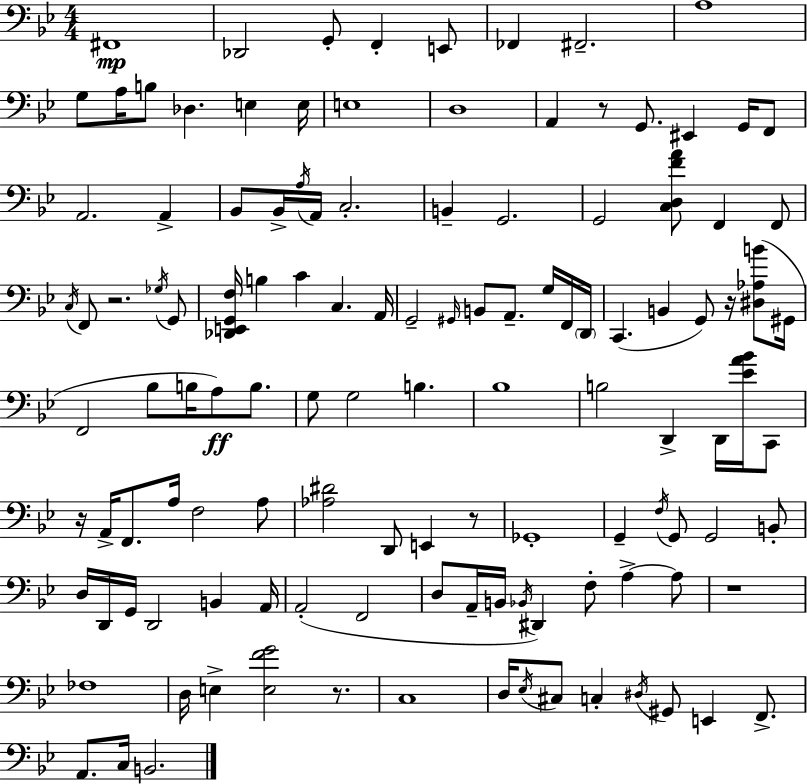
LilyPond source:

{
  \clef bass
  \numericTimeSignature
  \time 4/4
  \key bes \major
  fis,1\mp | des,2 g,8-. f,4-. e,8 | fes,4 fis,2.-- | a1 | \break g8 a16 b8 des4. e4 e16 | e1 | d1 | a,4 r8 g,8. eis,4 g,16 f,8 | \break a,2. a,4-> | bes,8 bes,16-> \acciaccatura { a16 } a,16 c2.-. | b,4-- g,2. | g,2 <c d f' a'>8 f,4 f,8 | \break \acciaccatura { c16 } f,8 r2. \acciaccatura { ges16 } g,8 | <des, e, g, f>16 b4 c'4 c4. a,16 | g,2-- \grace { gis,16 } b,8 a,8.-- g16 f,16 \parenthesize d,16 | c,4.( b,4 g,8) r16 <dis aes b'>8( gis,16 | \break f,2 bes8 b16 a8\ff) b8. | g8 g2 b4. | bes1 | b2 d,4-> d,16 <ees' a' bes'>16 c,8 | \break r16 a,16-> f,8. a16 f2 a8 | <aes dis'>2 d,8 e,4 r8 | ges,1-. | g,4-- \acciaccatura { f16 } g,8 g,2 b,8-. | \break d16 d,16 g,16 d,2 b,4 a,16 | a,2-.( f,2 | d8 a,16-- b,16 \acciaccatura { bes,16 }) dis,4 f8-. a4->~ a8 | r1 | \break fes1 | d16 e4-> <e f' g'>2 r8. | c1 | d16 \acciaccatura { ees16 } cis8 c4-. \acciaccatura { dis16 } gis,8 e,4 f,8.-> | \break a,8. c16 b,2. | \bar "|."
}